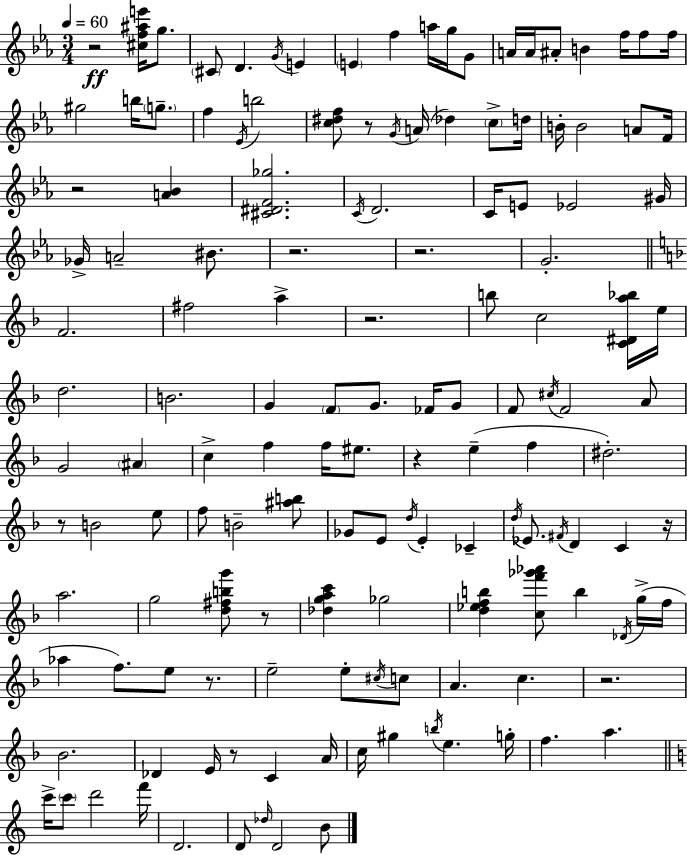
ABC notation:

X:1
T:
M:3/4
L:1/8
Q:1/4=60
K:Cm
!ff!z4 [^cf^a=e']/2 g3/2 | ^C D3 {/G/2} =E2 | =E2 f2 =a/2 g/2 G | =A/2 =A/2 .^A =B2 f/2 f f/2 |
^g4 =b/2 !tenuto!=g3/2 | f2 {/E/2} =b4 | [c^df] z {/G/2} (=A/2 _d2) !accent!c =d/2 | .=B/2 =B4 =A F/2 |
z4 [=AB]2 | [^C^DF_g]6 | {/C/2} D6 | C/2 =E _E4 ^G/2 |
!accent!_G/2 !tenuto!=A4 ^B3/2 | z6 | z6 | .G6 ||
K:Dm
F6 | ^f4 !accent!a2 | z6 | =b c4 [C^Da_b]/2 e/2 |
d6 | =B6 | G2 F G3/2 _F/2 G | F {/^c/2} F4 A |
G4 ^A2 | !accent!c2 f2 f/2 ^e3/2 | z2 (!tenuto!e2 f2 | .^d6) |
z =B4 e | f !tenuto!=B4 [^a=b] | _G E {/d/2} .E2 !tenuto!_C2 | {/d/2} _E3/2 {/^F/2} D2 C2 z/2 |
a6 | g4 [d^f=bg'] z | [_dgac']2 _g4 | [d_ef=b]2 [cf'_g'_a'] =b2 {/_D/2} (!accent!=g/2 f/2 |
_a2 f3/2) e z3/2 | !tenuto!e4 .e {/^c/2} =c | A3 c3 | z6 |
B6 | _D2 E/2 z C2 A/2 | c/2 ^g2 {/=b/2} e3 .=g/2 | f3 a3 ||
K:C
!accent!c'/2 c' d'4 f'/2 | D6 | D {_d/2} =D4 B |]